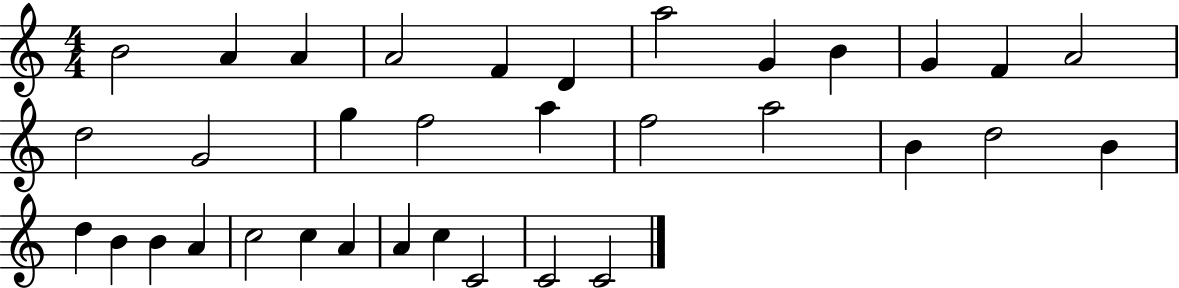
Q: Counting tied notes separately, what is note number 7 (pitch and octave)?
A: A5